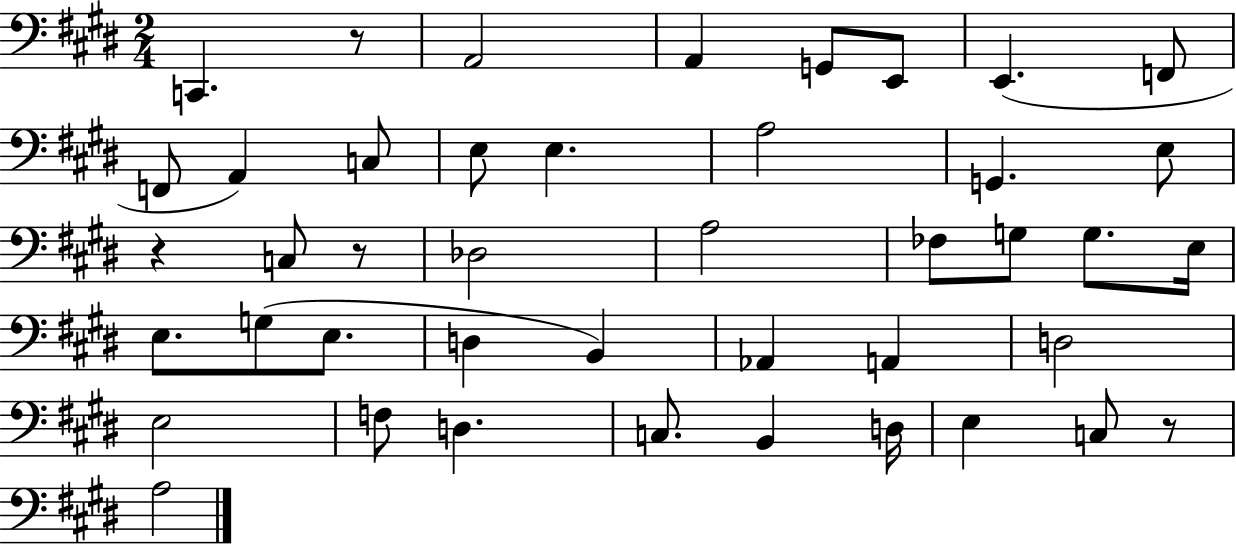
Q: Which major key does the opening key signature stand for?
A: E major